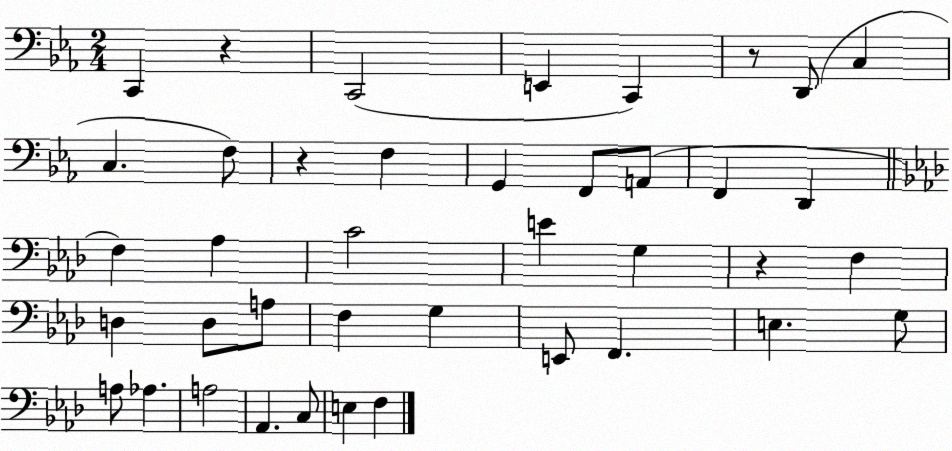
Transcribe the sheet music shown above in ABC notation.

X:1
T:
M:2/4
L:1/8
K:Eb clef=bass
C,,2 z2 | (C,,4 | =E,,2 C,,2) | z (D,, C,2 |
C,3 F,) | z2 F,2 | G,,2 F,, (=A,, | F,,2 D,,2 ||
K:Fm clef=bass
F,2) A,2 | C4 | =E2 G,2 | z2 F,2 |
=D,2 =D, =A, | F,2 G,2 | =E,, F,,3 | =E,3 G, |
=A, _A,3 | =A,4 | A,,3 C, | =E,2 F,2 |]